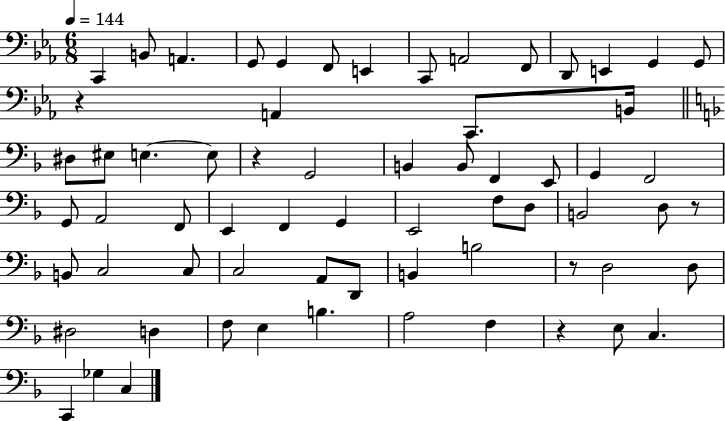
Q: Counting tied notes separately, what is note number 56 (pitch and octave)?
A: F3